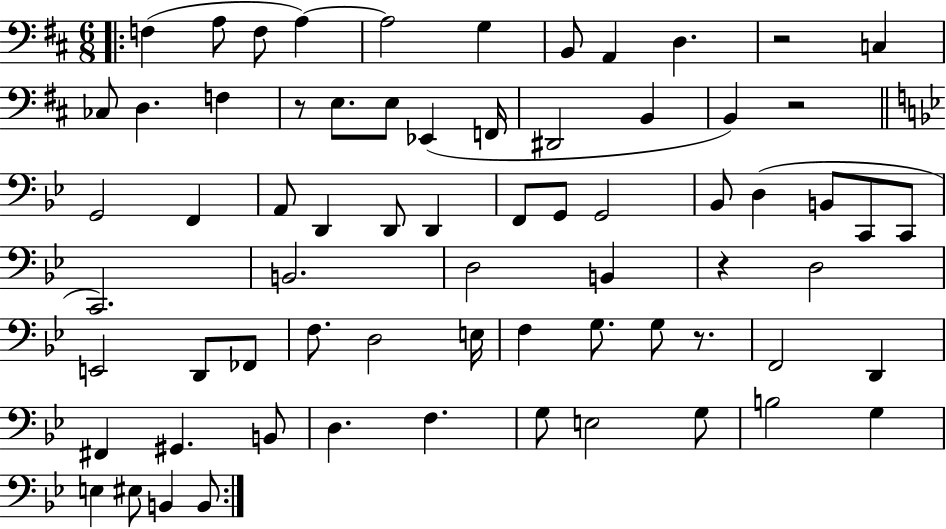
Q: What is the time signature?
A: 6/8